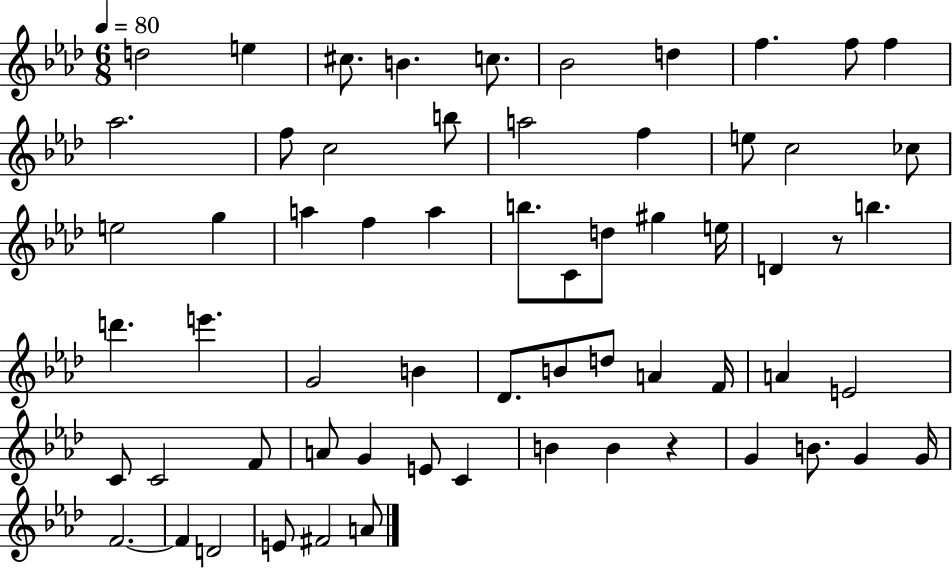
X:1
T:
M:6/8
L:1/8
Q:1/4=80
K:Ab
=d4 =e2 | ^c3/2 =B3 =c3/2 | B4 =d2 | f3 f f2 |
a6 | f c4 =b | =a4 f2 | =e c4 _c |
=e4 g2 | =a2 f2 =a2 | =b3/2 C =d ^g2 =e/2 | =D2 z =b3 |
=d'3 =e'3 | G4 =B2 | D3/2 =B =d =A2 F/2 | =A2 =E4 |
C C4 F | =A G2 =E C2 | =B2 =B2 z2 | G2 =B3/2 G2 G/2 |
F6- | F2 =D4 | =E ^F4 =A |]